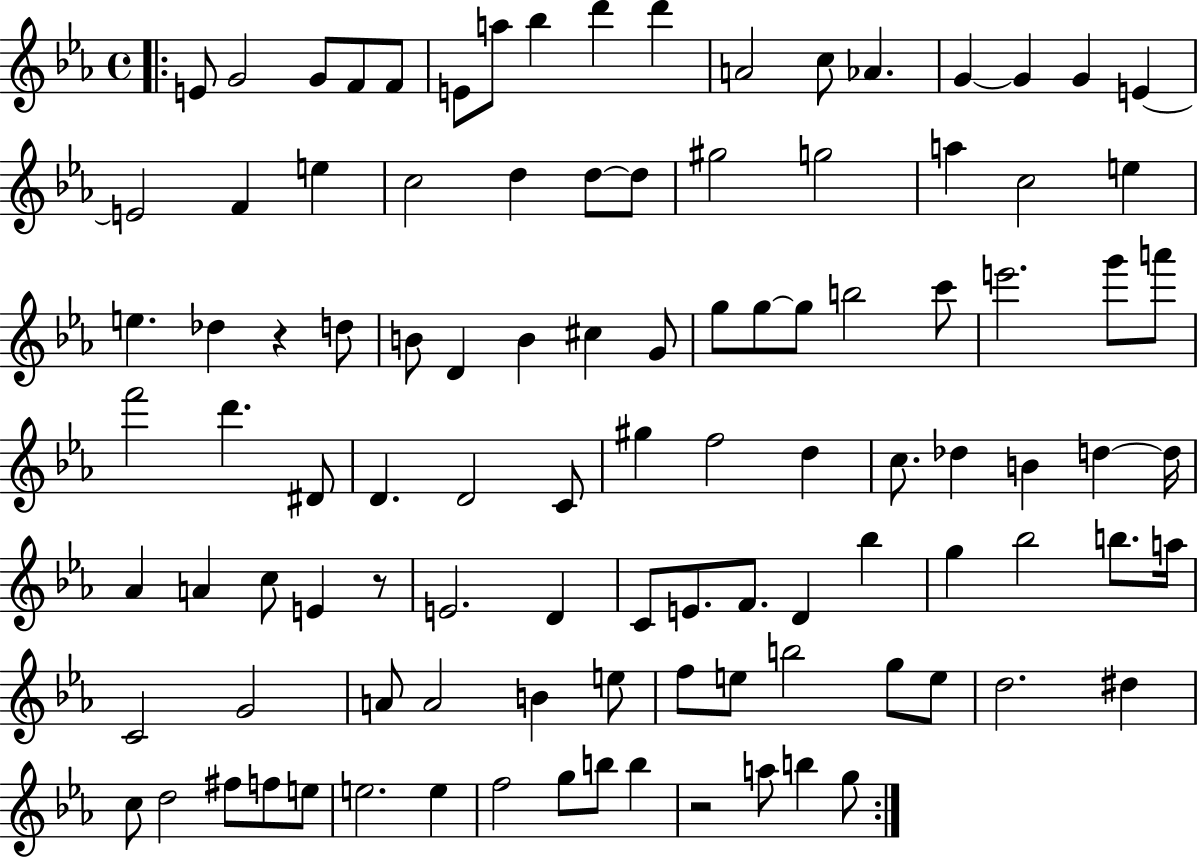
E4/e G4/h G4/e F4/e F4/e E4/e A5/e Bb5/q D6/q D6/q A4/h C5/e Ab4/q. G4/q G4/q G4/q E4/q E4/h F4/q E5/q C5/h D5/q D5/e D5/e G#5/h G5/h A5/q C5/h E5/q E5/q. Db5/q R/q D5/e B4/e D4/q B4/q C#5/q G4/e G5/e G5/e G5/e B5/h C6/e E6/h. G6/e A6/e F6/h D6/q. D#4/e D4/q. D4/h C4/e G#5/q F5/h D5/q C5/e. Db5/q B4/q D5/q D5/s Ab4/q A4/q C5/e E4/q R/e E4/h. D4/q C4/e E4/e. F4/e. D4/q Bb5/q G5/q Bb5/h B5/e. A5/s C4/h G4/h A4/e A4/h B4/q E5/e F5/e E5/e B5/h G5/e E5/e D5/h. D#5/q C5/e D5/h F#5/e F5/e E5/e E5/h. E5/q F5/h G5/e B5/e B5/q R/h A5/e B5/q G5/e